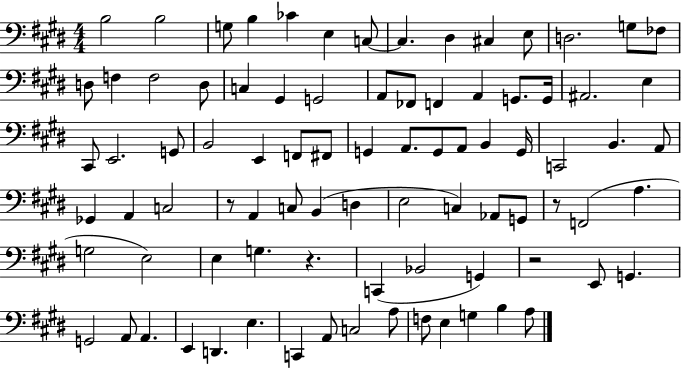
B3/h B3/h G3/e B3/q Cb4/q E3/q C3/e C3/q. D#3/q C#3/q E3/e D3/h. G3/e Fb3/e D3/e F3/q F3/h D3/e C3/q G#2/q G2/h A2/e Fb2/e F2/q A2/q G2/e. G2/s A#2/h. E3/q C#2/e E2/h. G2/e B2/h E2/q F2/e F#2/e G2/q A2/e. G2/e A2/e B2/q G2/s C2/h B2/q. A2/e Gb2/q A2/q C3/h R/e A2/q C3/e B2/q D3/q E3/h C3/q Ab2/e G2/e R/e F2/h A3/q. G3/h E3/h E3/q G3/q. R/q. C2/q Bb2/h G2/q R/h E2/e G2/q. G2/h A2/e A2/q. E2/q D2/q. E3/q. C2/q A2/e C3/h A3/e F3/e E3/q G3/q B3/q A3/e